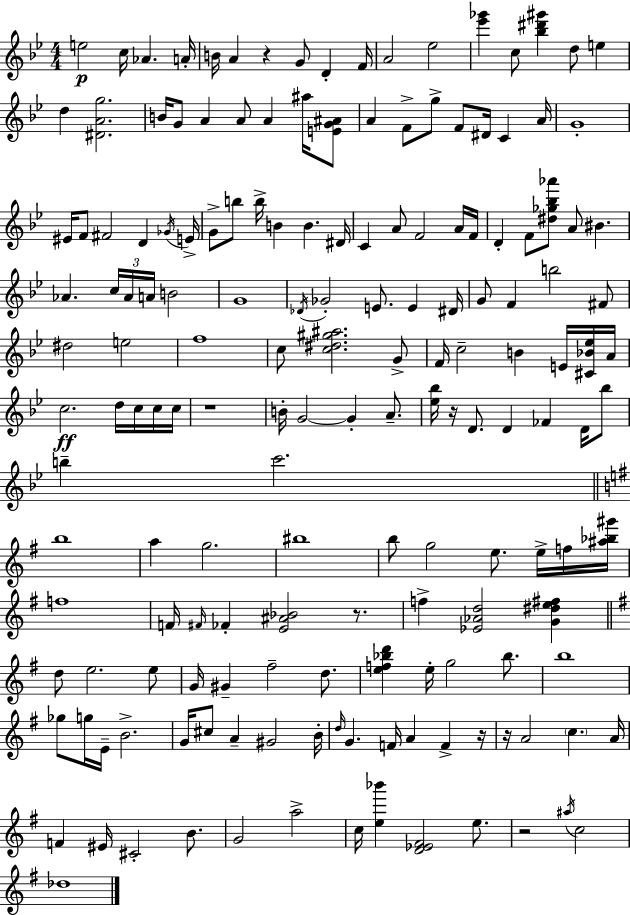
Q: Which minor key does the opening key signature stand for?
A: G minor